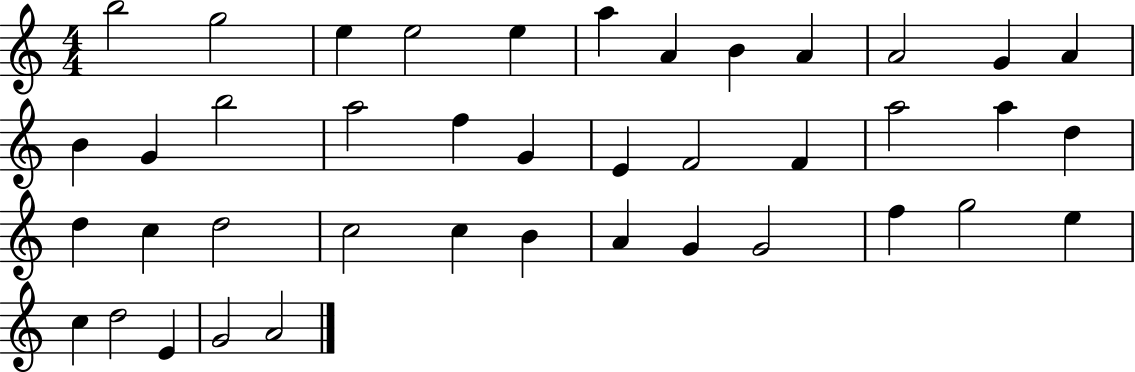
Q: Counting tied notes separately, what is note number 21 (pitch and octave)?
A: F4